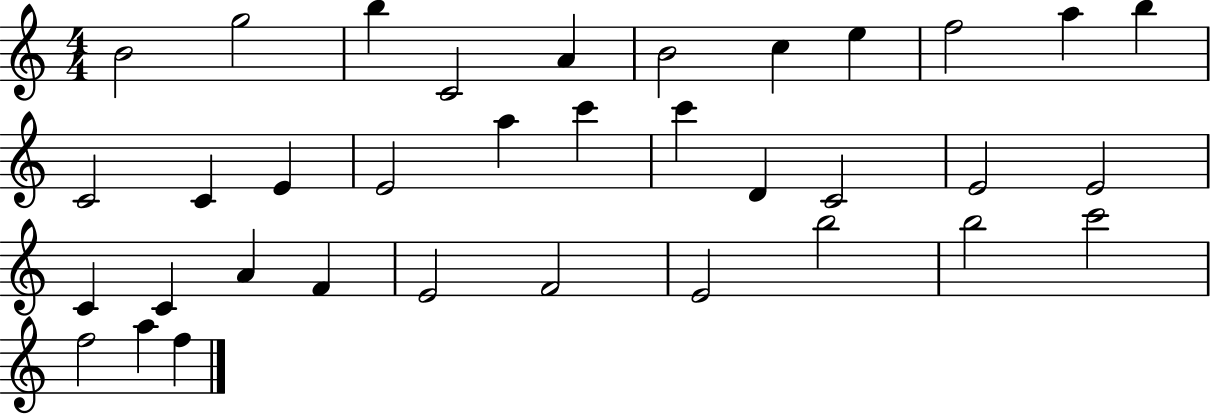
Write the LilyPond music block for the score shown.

{
  \clef treble
  \numericTimeSignature
  \time 4/4
  \key c \major
  b'2 g''2 | b''4 c'2 a'4 | b'2 c''4 e''4 | f''2 a''4 b''4 | \break c'2 c'4 e'4 | e'2 a''4 c'''4 | c'''4 d'4 c'2 | e'2 e'2 | \break c'4 c'4 a'4 f'4 | e'2 f'2 | e'2 b''2 | b''2 c'''2 | \break f''2 a''4 f''4 | \bar "|."
}